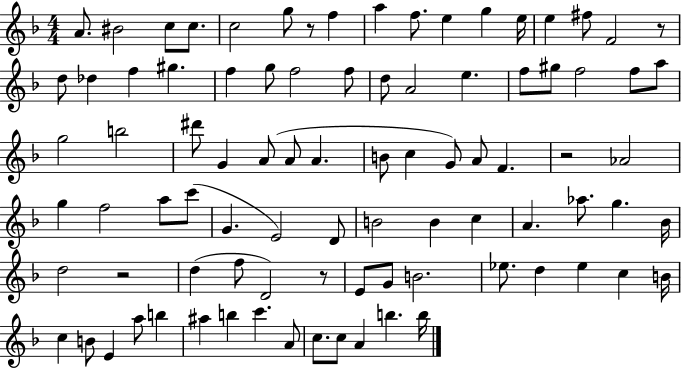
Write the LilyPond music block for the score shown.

{
  \clef treble
  \numericTimeSignature
  \time 4/4
  \key f \major
  a'8. bis'2 c''8 c''8. | c''2 g''8 r8 f''4 | a''4 f''8. e''4 g''4 e''16 | e''4 fis''8 f'2 r8 | \break d''8 des''4 f''4 gis''4. | f''4 g''8 f''2 f''8 | d''8 a'2 e''4. | f''8 gis''8 f''2 f''8 a''8 | \break g''2 b''2 | dis'''8 g'4 a'8( a'8 a'4. | b'8 c''4 g'8) a'8 f'4. | r2 aes'2 | \break g''4 f''2 a''8 c'''8( | g'4. e'2) d'8 | b'2 b'4 c''4 | a'4. aes''8. g''4. bes'16 | \break d''2 r2 | d''4( f''8 d'2) r8 | e'8 g'8 b'2. | ees''8. d''4 ees''4 c''4 b'16 | \break c''4 b'8 e'4 a''8 b''4 | ais''4 b''4 c'''4. a'8 | c''8. c''8 a'4 b''4. b''16 | \bar "|."
}